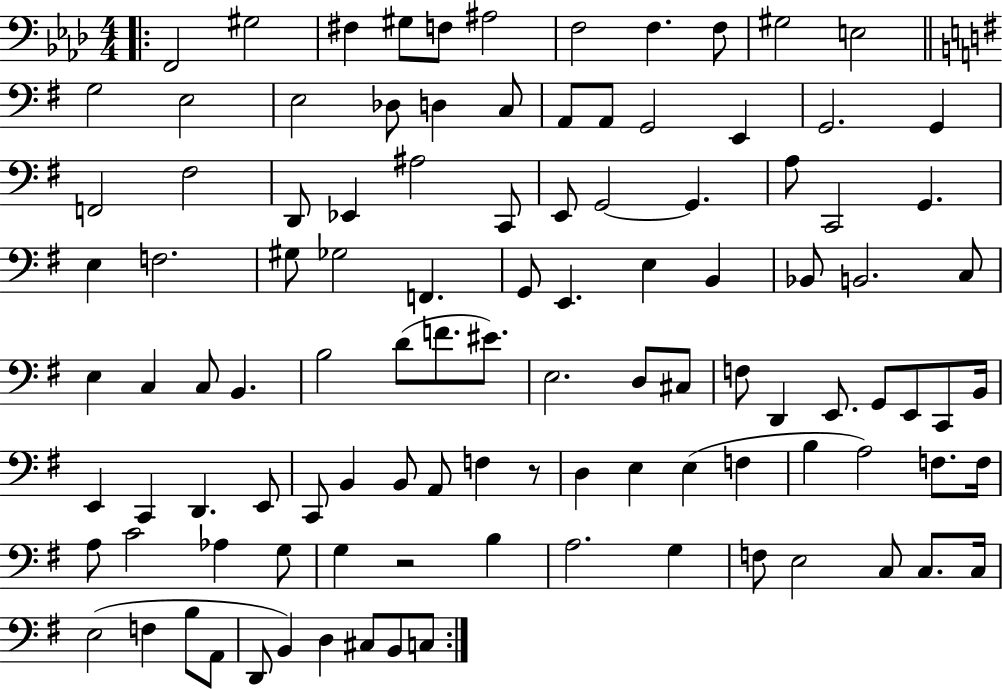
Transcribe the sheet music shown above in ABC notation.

X:1
T:
M:4/4
L:1/8
K:Ab clef=bass
|: F,,4 ^G,4 | ^F,2 ^G, =F, ^A,4 | F,4 F,3 F, | ^G,4 =E,4 ||
K:Em clef=bass
G,4 E,4 | E,4 _D, =D,2 C, | A,, A,, G,,4 E,,2 | G,,6 G,,2 |
=F,,4 ^F,4 | D,, _E,,2 ^A,4 C,, | E,, G,,4- G,,3 | A, C,,4 G,,3 |
E,2 =F,6 | ^G, _G,4 =F,,3 | G,, E,,3 E,2 B,,2 | _B,, =B,,6 C, |
E,2 C,2 C, B,,3 | B,4 (D =F3/2 ^E3/2) | E,6 D, ^C, | =F, D,,2 E,,3/2 G,, E,, C,, B,,/2 |
E,,2 C,,2 D,,3 E,, | C,, B,,2 B,, A,, =F,2 z | D,2 E,2 (E,2 =F,2 | B,2 A,4) =F,3/2 =F,/2 |
A, C4 _A,2 G, | G,2 z4 B,2 | A,6 G,2 | =F, E,4 C, C,3/2 C,/2 |
(E,4 =F,2 B, A,, | D,, B,,2) D,2 ^C, B,, =C, :|